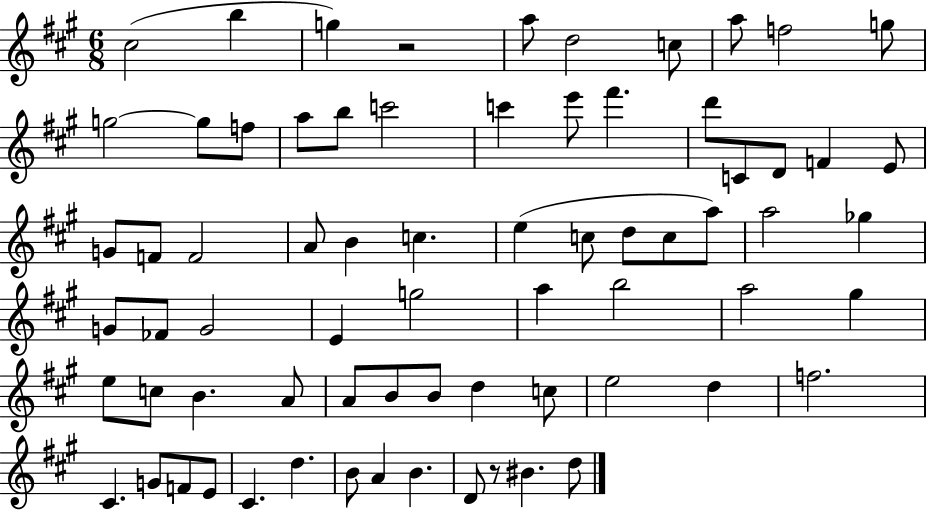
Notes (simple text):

C#5/h B5/q G5/q R/h A5/e D5/h C5/e A5/e F5/h G5/e G5/h G5/e F5/e A5/e B5/e C6/h C6/q E6/e F#6/q. D6/e C4/e D4/e F4/q E4/e G4/e F4/e F4/h A4/e B4/q C5/q. E5/q C5/e D5/e C5/e A5/e A5/h Gb5/q G4/e Fb4/e G4/h E4/q G5/h A5/q B5/h A5/h G#5/q E5/e C5/e B4/q. A4/e A4/e B4/e B4/e D5/q C5/e E5/h D5/q F5/h. C#4/q. G4/e F4/e E4/e C#4/q. D5/q. B4/e A4/q B4/q. D4/e R/e B#4/q. D5/e